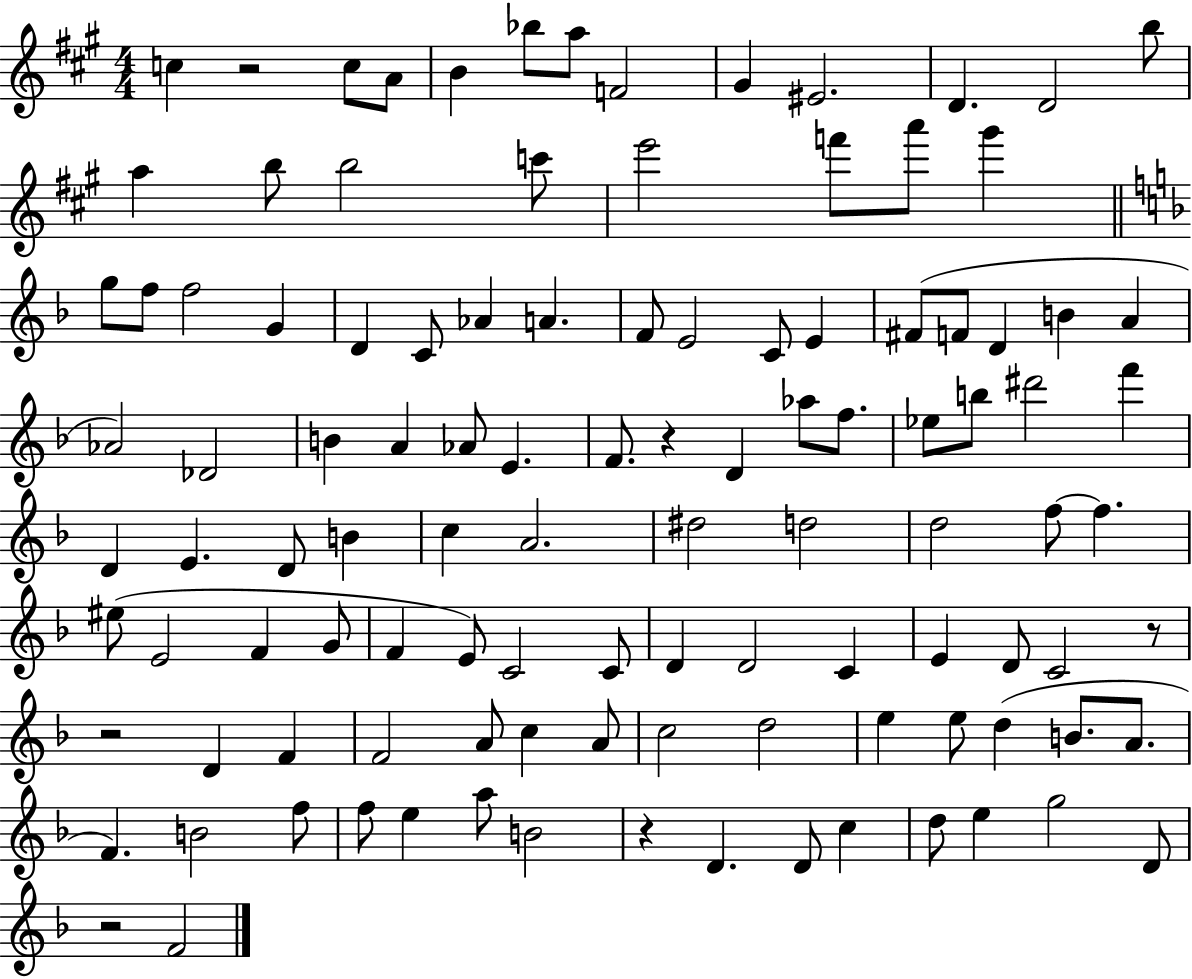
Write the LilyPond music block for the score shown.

{
  \clef treble
  \numericTimeSignature
  \time 4/4
  \key a \major
  c''4 r2 c''8 a'8 | b'4 bes''8 a''8 f'2 | gis'4 eis'2. | d'4. d'2 b''8 | \break a''4 b''8 b''2 c'''8 | e'''2 f'''8 a'''8 gis'''4 | \bar "||" \break \key f \major g''8 f''8 f''2 g'4 | d'4 c'8 aes'4 a'4. | f'8 e'2 c'8 e'4 | fis'8( f'8 d'4 b'4 a'4 | \break aes'2) des'2 | b'4 a'4 aes'8 e'4. | f'8. r4 d'4 aes''8 f''8. | ees''8 b''8 dis'''2 f'''4 | \break d'4 e'4. d'8 b'4 | c''4 a'2. | dis''2 d''2 | d''2 f''8~ f''4. | \break eis''8( e'2 f'4 g'8 | f'4 e'8) c'2 c'8 | d'4 d'2 c'4 | e'4 d'8 c'2 r8 | \break r2 d'4 f'4 | f'2 a'8 c''4 a'8 | c''2 d''2 | e''4 e''8 d''4( b'8. a'8. | \break f'4.) b'2 f''8 | f''8 e''4 a''8 b'2 | r4 d'4. d'8 c''4 | d''8 e''4 g''2 d'8 | \break r2 f'2 | \bar "|."
}